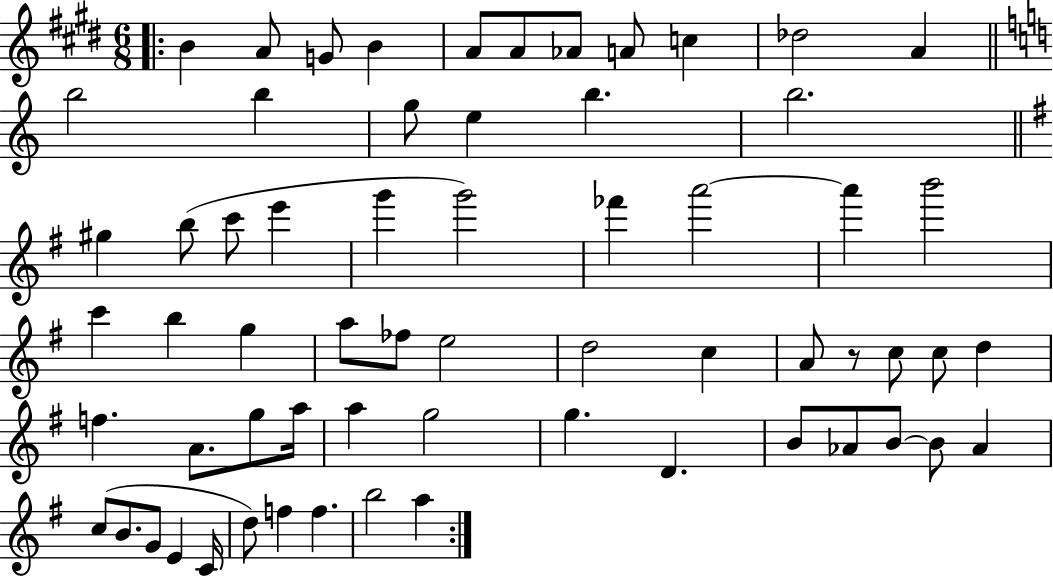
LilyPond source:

{
  \clef treble
  \numericTimeSignature
  \time 6/8
  \key e \major
  \repeat volta 2 { \bar ".|:" b'4 a'8 g'8 b'4 | a'8 a'8 aes'8 a'8 c''4 | des''2 a'4 | \bar "||" \break \key a \minor b''2 b''4 | g''8 e''4 b''4. | b''2. | \bar "||" \break \key e \minor gis''4 b''8( c'''8 e'''4 | g'''4 g'''2) | fes'''4 a'''2~ | a'''4 b'''2 | \break c'''4 b''4 g''4 | a''8 fes''8 e''2 | d''2 c''4 | a'8 r8 c''8 c''8 d''4 | \break f''4. a'8. g''8 a''16 | a''4 g''2 | g''4. d'4. | b'8 aes'8 b'8~ b'8 aes'4 | \break c''8( b'8. g'8 e'4 c'16 | d''8) f''4 f''4. | b''2 a''4 | }
}